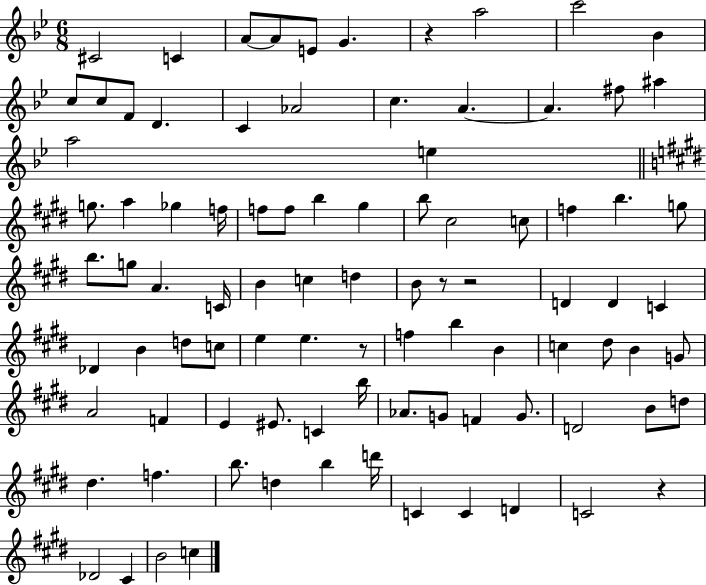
X:1
T:
M:6/8
L:1/8
K:Bb
^C4 =C2 | A- A =E G3 | z2 a4 | c'4 B2 |
c c F D3 | C2 _A4 | c3 A3- | A3 ^f ^a2 |
a4 =e2 ||
K:E
=g3/2 a2 _g2 =f/2 | =f =f b2 g2 | b c4 =c | =f2 b3 =g |
b3/2 =g A3 =C/2 | B2 =c2 =d2 | B z z4 | =D2 =D2 =C2 |
_D2 B2 =d =c | e2 e3 z | =f2 b2 B2 | =c2 d B2 =G |
A4 =F2 | E2 ^E3/2 =C2 b/2 | _A3/2 =G =F2 =G3/2 | =D4 B =d |
d3 =f3 | b3/2 =d2 b2 =d'/2 | =C2 =C2 =D2 | =C4 z2 |
_D4 C2 | B4 =c2 |]